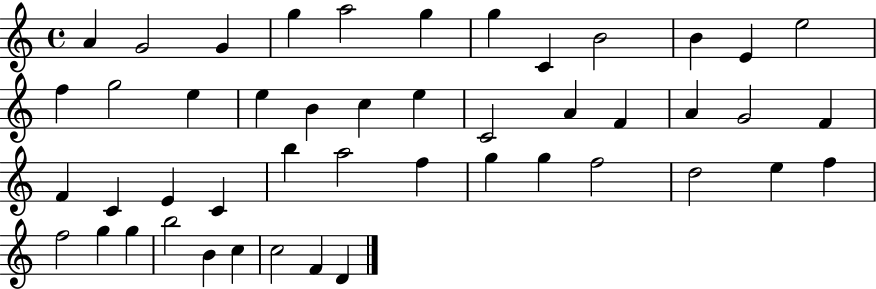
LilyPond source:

{
  \clef treble
  \time 4/4
  \defaultTimeSignature
  \key c \major
  a'4 g'2 g'4 | g''4 a''2 g''4 | g''4 c'4 b'2 | b'4 e'4 e''2 | \break f''4 g''2 e''4 | e''4 b'4 c''4 e''4 | c'2 a'4 f'4 | a'4 g'2 f'4 | \break f'4 c'4 e'4 c'4 | b''4 a''2 f''4 | g''4 g''4 f''2 | d''2 e''4 f''4 | \break f''2 g''4 g''4 | b''2 b'4 c''4 | c''2 f'4 d'4 | \bar "|."
}